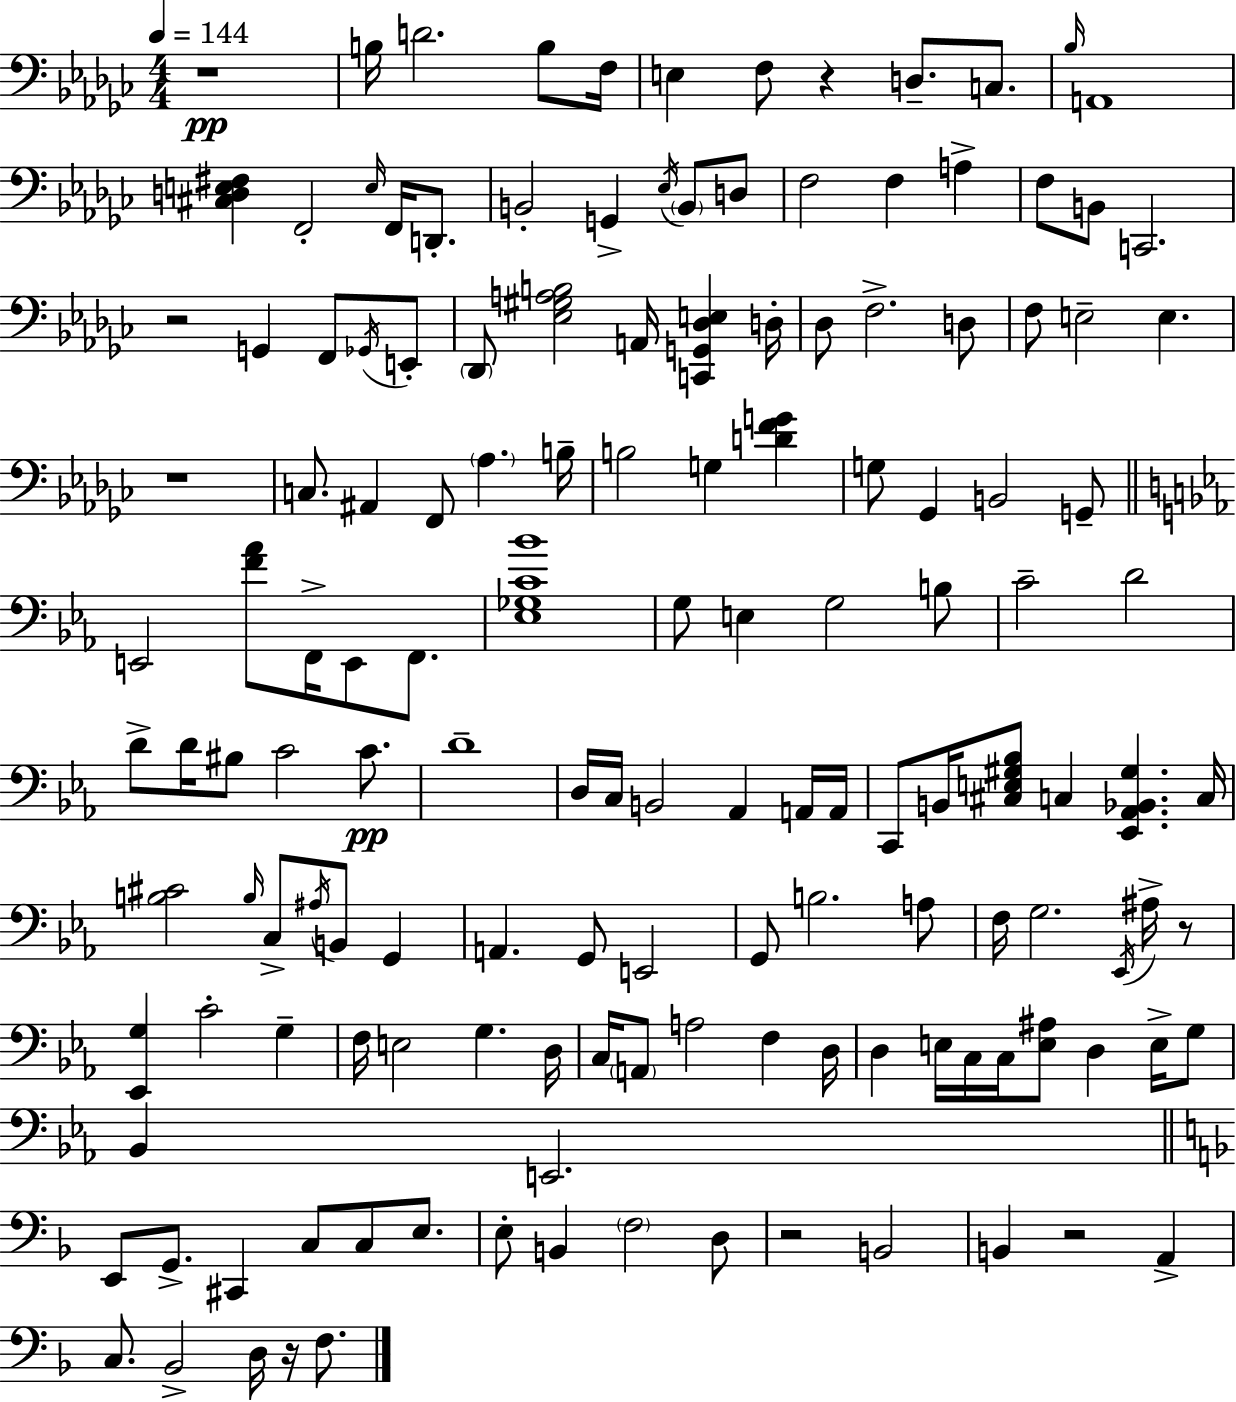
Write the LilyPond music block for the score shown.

{
  \clef bass
  \numericTimeSignature
  \time 4/4
  \key ees \minor
  \tempo 4 = 144
  r1\pp | b16 d'2. b8 f16 | e4 f8 r4 d8.-- c8. | \grace { bes16 } a,1 | \break <cis d e fis>4 f,2-. \grace { e16 } f,16 d,8.-. | b,2-. g,4-> \acciaccatura { ees16 } \parenthesize b,8 d8 | f2 f4 a4-> | f8 b,8 c,2. | \break r2 g,4 f,8 \acciaccatura { ges,16 } e,8-. | \parenthesize des,8 <ees gis a b>2 a,16 <c, g, des e>4 d16-. | des8 f2.-> d8 | f8 e2-- e4. | \break r1 | c8. ais,4 f,8 \parenthesize aes4. b16-- | b2 g4 <d' f' g'>4 | g8 ges,4 b,2 g,8-- | \break \bar "||" \break \key ees \major e,2 <f' aes'>8 f,16-> e,8 f,8. | <ees ges c' bes'>1 | g8 e4 g2 b8 | c'2-- d'2 | \break d'8-> d'16 bis8 c'2 c'8.\pp | d'1-- | d16 c16 b,2 aes,4 a,16 a,16 | c,8 b,16 <cis e gis bes>8 c4 <ees, aes, bes, gis>4. c16 | \break <b cis'>2 \grace { b16 } c8-> \acciaccatura { ais16 } b,8 g,4 | a,4. g,8 e,2 | g,8 b2. a8 | f16 g2. \acciaccatura { ees,16 } ais16-> r8 | \break <ees, g>4 c'2-. g4-- | f16 e2 g4. d16 | c16 \parenthesize a,8 a2 f4 d16 | d4 e16 c16 c16 <e ais>8 d4 e16-> g8 | \break bes,4 e,2. | \bar "||" \break \key d \minor e,8 g,8.-> cis,4 c8 c8 e8. | e8-. b,4 \parenthesize f2 d8 | r2 b,2 | b,4 r2 a,4-> | \break c8. bes,2-> d16 r16 f8. | \bar "|."
}